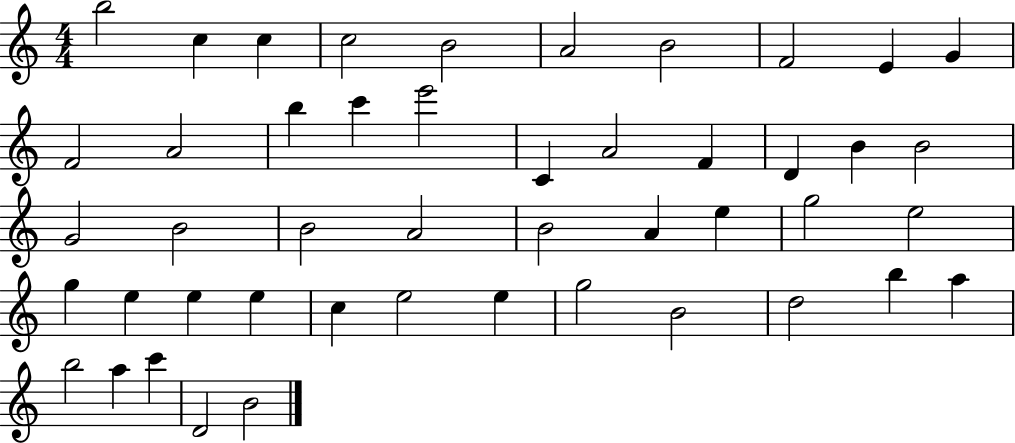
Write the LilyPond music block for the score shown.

{
  \clef treble
  \numericTimeSignature
  \time 4/4
  \key c \major
  b''2 c''4 c''4 | c''2 b'2 | a'2 b'2 | f'2 e'4 g'4 | \break f'2 a'2 | b''4 c'''4 e'''2 | c'4 a'2 f'4 | d'4 b'4 b'2 | \break g'2 b'2 | b'2 a'2 | b'2 a'4 e''4 | g''2 e''2 | \break g''4 e''4 e''4 e''4 | c''4 e''2 e''4 | g''2 b'2 | d''2 b''4 a''4 | \break b''2 a''4 c'''4 | d'2 b'2 | \bar "|."
}